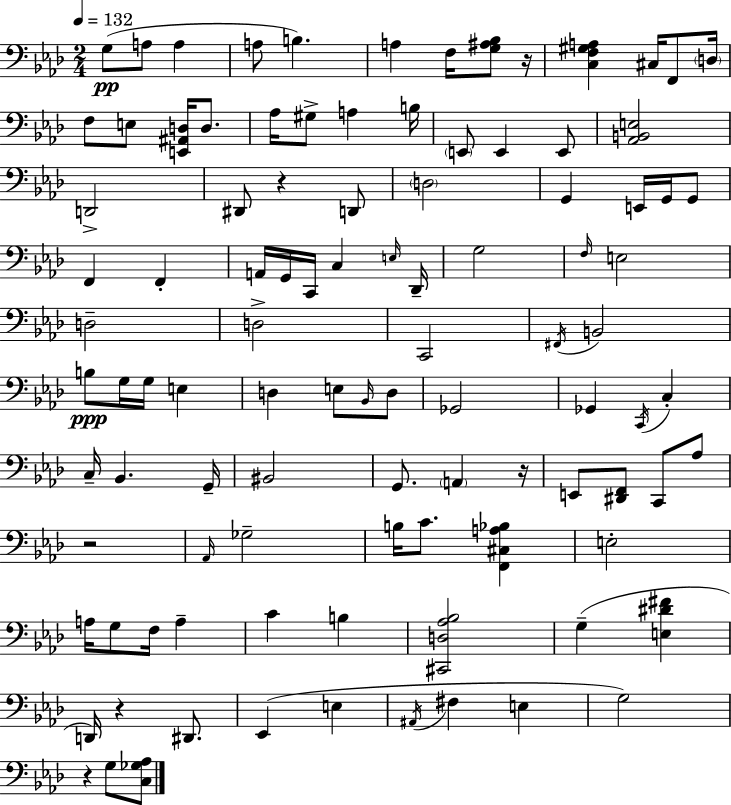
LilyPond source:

{
  \clef bass
  \numericTimeSignature
  \time 2/4
  \key aes \major
  \tempo 4 = 132
  g8(\pp a8 a4 | a8 b4.) | a4 f16 <g ais bes>8 r16 | <c f gis a>4 cis16 f,8 \parenthesize d16 | \break f8 e8 <e, ais, d>16 d8. | aes16 gis8-> a4 b16 | \parenthesize e,8 e,4 e,8 | <aes, b, e>2 | \break d,2-> | dis,8 r4 d,8 | \parenthesize d2 | g,4 e,16 g,16 g,8 | \break f,4 f,4-. | a,16 g,16 c,16 c4 \grace { e16 } des,16-- | g2 | \grace { f16 } e2 | \break d2-- | d2-> | c,2 | \acciaccatura { fis,16 } b,2 | \break b8\ppp g16 g16 e4 | d4 e8 \grace { bes,16 } d8 | ges,2 | ges,4 \acciaccatura { c,16 } c4-. | \break c16-- bes,4. g,16-- | bis,2 | g,8. \parenthesize a,4 r16 | e,8 <dis, f,>8 c,8 aes8 | \break r2 | \grace { aes,16 } ges2-- | b16 c'8. <f, cis a bes>4 | e2-. | \break a16 g8 f16 a4-- | c'4 b4 | <cis, d aes bes>2 | g4--( <e dis' fis'>4 | \break d,16) r4 dis,8. | ees,4( e4 | \acciaccatura { ais,16 } fis4 e4 | g2) | \break r4 g8 <c ges aes>8 | \bar "|."
}